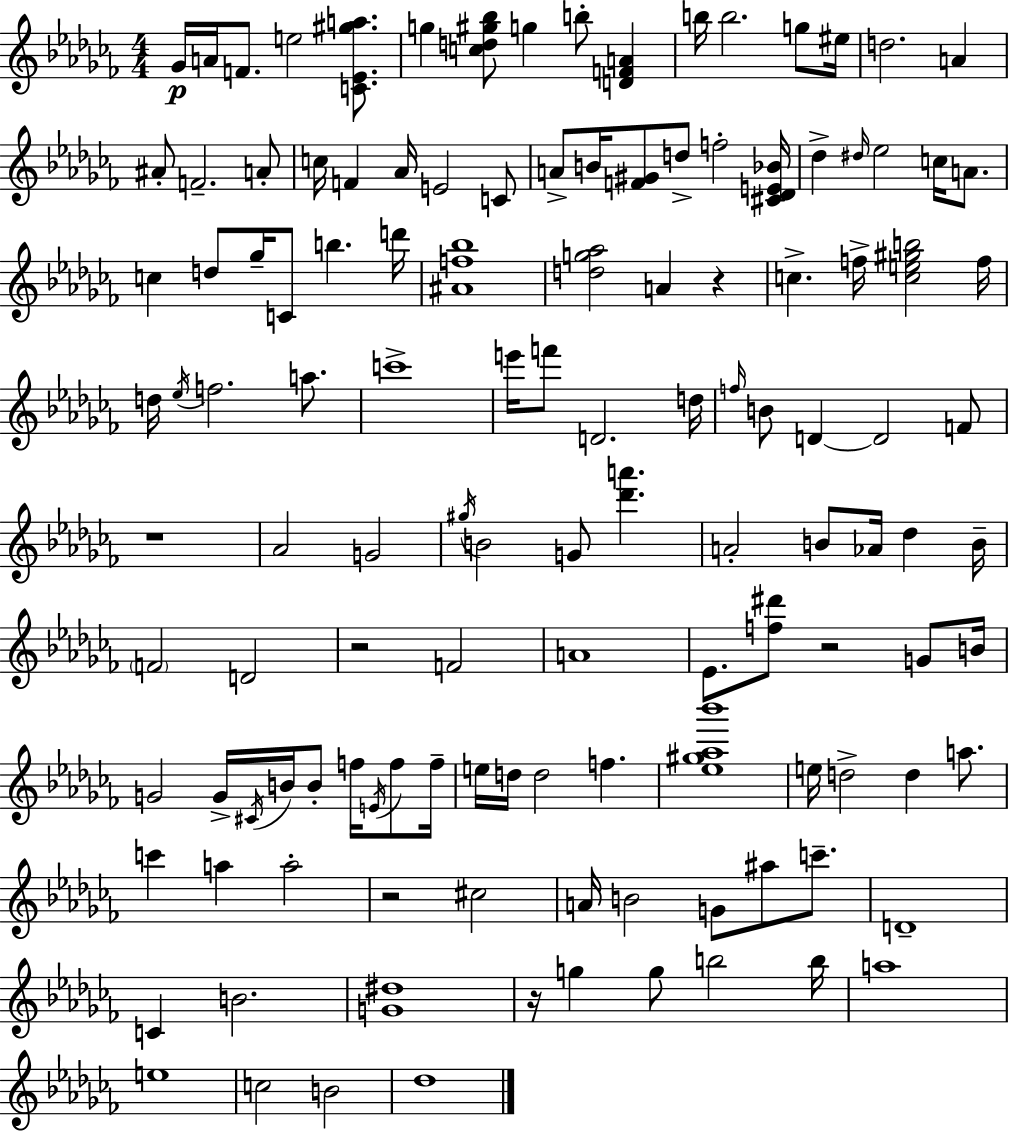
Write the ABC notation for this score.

X:1
T:
M:4/4
L:1/8
K:Abm
!p!G/2 =A/2 =F3/2 =e4 [=C_E^g=a]3/2 | =g2 [=c=d^gb] =g2 .=b [=D=F=A]2 | =b/2 =b6 =g ^e/2 | =d6 =A2 |
.^A !tenuto!=F6 .=A | =c/2 =F2 A/2 =E4 =C | !accent!=A =B/2 [=F^G] !accent!=d .=f4 [^C_D=E_B]/2 | !accent!d2 {^d/2} e4 =c/2 =A3/2 |
=c2 =d !tenuto!g/2 =C =b3 =d'/2 | [^A=fb]8 | [=d=ga]4 =A2 z2 | !accent!=c3 !accent!=f/2 [=c=e^g=b]4 =f/2 |
=d/2 {/e/2} =f6 =a3/2 | !accent!=c'8 | =e'/2 =f' =D6 =d/2 | {=f/2} =B =D2- =D4 =F |
z8 | A4 =G4 | {/^g/2} =B4 =G [d'=a']3 | .=A4 =B _A/2 d2 !tenuto!=B/2 |
=F4 =D4 | z4 =F4 | =A8 | E3/2 [=f^d'] z4 =G =B/2 |
=G4 !accent!=G/2 {/^C/2} =B/2 .=B =f/2 {/=E/2} =f !tenuto!=f/2 | =e/2 =d/2 =d4 =f3 | [e^gab']8 | =e/2 !accent!=d4 =d2 =a3/2 |
=c'2 =a2 .=a4 | z4 ^c4 | =A/2 =B4 =G ^a !tenuto!=c'3/2 | !tenuto!=D8 |
=C2 =B6 | [=G^d]8 | z/2 =g2 =g =b4 =b/2 | =a8 |
=e8 | =c4 =B4 | d8 |]